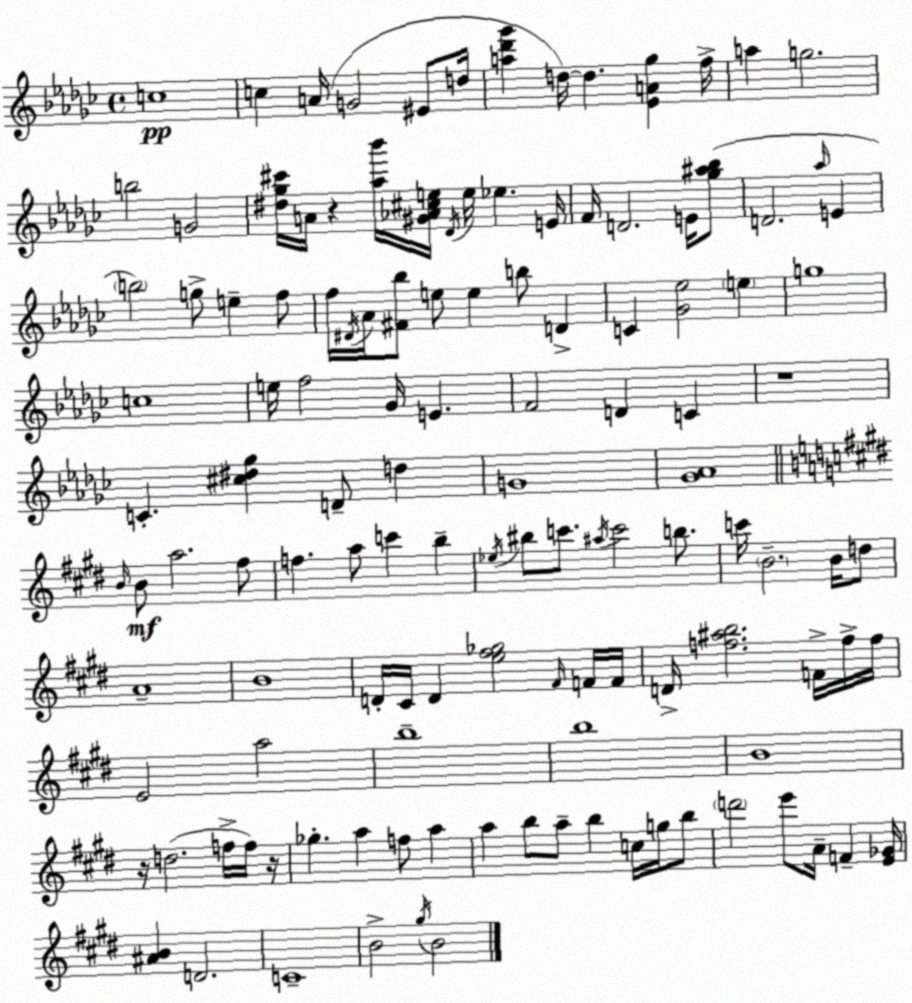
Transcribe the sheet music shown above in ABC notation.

X:1
T:
M:C
L:1/8
K:Ebm
!pp!=c8 | =c2 (=A/2 =G4 ^E =d/2 | [=ad'g']2 =d/2-) =d3 [E=Ag]2 !accent!f/2 | =a2 =g6 |
=b4 =G4 | [^dg^c']/2 =A/2 z2 [_ab']/2 [^G_A^c=e]/2 {/_D/2} =e/2 _e3 =E/2 | F/2 =D6 =E/2 ([g^ab] | =D6 {a/2} =E2 |
=b4) !accent!=g !tenuto!=e2 f | f/2 {/^D/2} A/2 [^Fb] =e =e2 =b !accent!=D2 | =C2 [Ge]4 =e2 | =g8 |
=c8 | =e/2 f4 G/2 =E3 | F4 =D2 =C2 | z8 |
.=C3 [^c^dg]2 !tenuto!=D =d2 | =G8 | [GA]8 ||
K:E
{B/2} !mf!B a6 f | =f3 a =c'2 !tenuto!b2 | {/_e/2} ^b =c'3/2 {/^a/2} =c'4 =b3/2 | =c'/2 !tenuto!B6 B/2 =d |
!tenuto!A8 | B8 | .=D/2 C/2 =D2 [ef_g]4 {F/2} =F/2 =F/2 | !accent!=D/2 [=f^ab]6 !accent!=F/2 !accent!=f/2 =f/2 |
E4 a4 | !tenuto!b8 | b8 | B8 |
z/2 (=d6 !accent!=f/2 =f/2) z/2 | ._g3 a2 =f a2 | a2 b !tenuto!a b2 =c/2 =g/2 b | =d'4 e' !tenuto!A/2 !tenuto!=F2 [E_G]/2 |
[^AB]2 =D6 | !tenuto!=C8 | !accent!B4 {/g/2} B4 |]